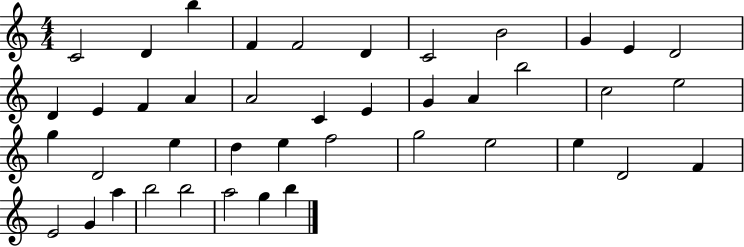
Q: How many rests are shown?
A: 0